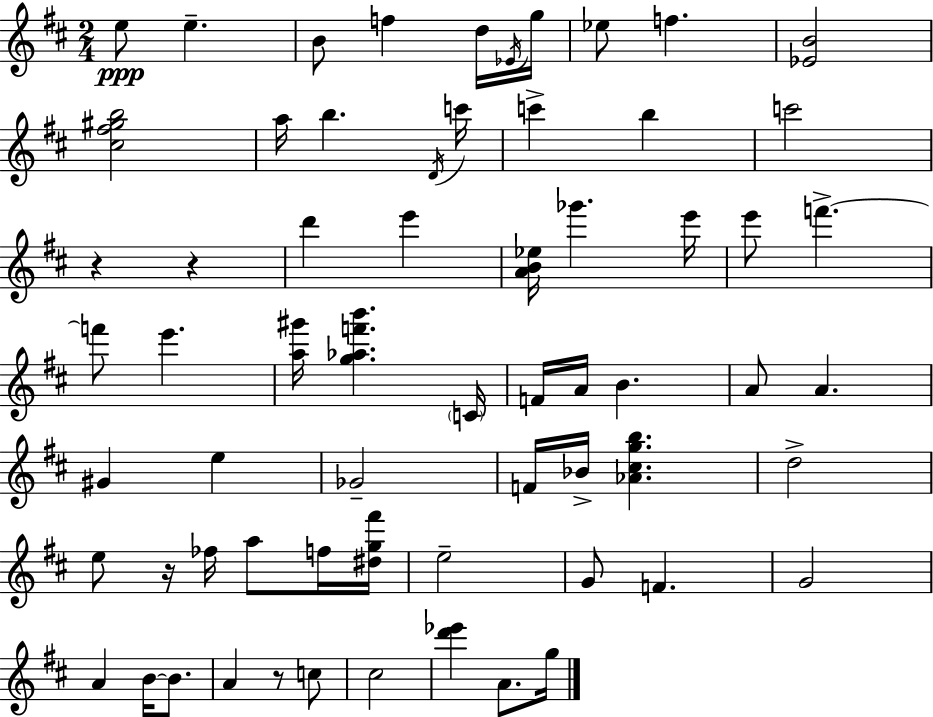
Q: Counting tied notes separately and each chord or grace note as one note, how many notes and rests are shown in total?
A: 64